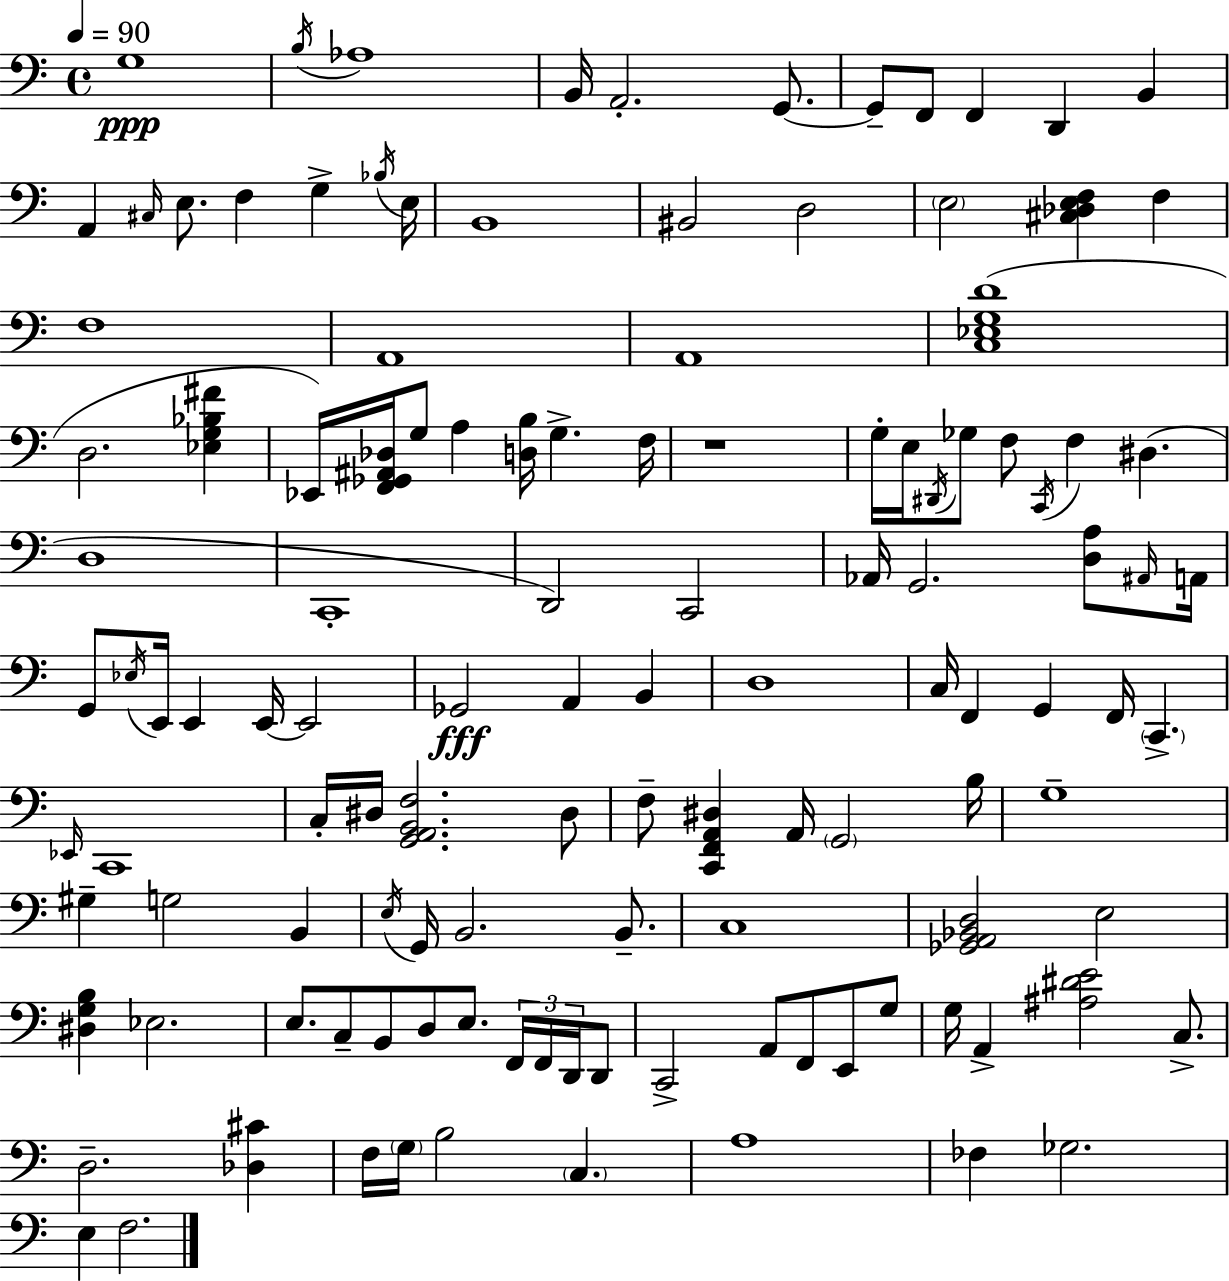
{
  \clef bass
  \time 4/4
  \defaultTimeSignature
  \key a \minor
  \tempo 4 = 90
  g1\ppp | \acciaccatura { b16 } aes1 | b,16 a,2.-. g,8.~ | g,8-- f,8 f,4 d,4 b,4 | \break a,4 \grace { cis16 } e8. f4 g4-> \acciaccatura { bes16 } e16 | b,1 | bis,2 d2 | \parenthesize e2 <cis des e f>4 f4 | \break f1 | a,1 | a,1 | <c ees g d'>1( | \break d2. <ees g bes fis'>4 | ees,16) <f, ges, ais, des>16 g8 a4 <d b>16 g4.-> f16 | r1 | g16-. e16 \acciaccatura { dis,16 } ges8 f8 \acciaccatura { c,16 } f4 dis4.( | \break d1 | c,1-. | d,2) c,2 | aes,16 g,2. <d a>8 \grace { ais,16 } a,16 | \break g,8 \acciaccatura { ees16 } e,16 e,4 e,16~ e,2 | ges,2\fff a,4 b,4 | d1 | c16 f,4 g,4 f,16 \parenthesize c,4.-> | \break \grace { ees,16 } c,1 | c16-. dis16 <g, a, b, f>2. dis8 | f8-- <c, f, a, dis>4 a,16 \parenthesize g,2 b16 | g1-- | \break gis4-- g2 b,4 | \acciaccatura { e16 } g,16 b,2. b,8.-- | c1 | <ges, a, bes, d>2 e2 | \break <dis g b>4 ees2. | e8. c8-- b,8 d8 e8. \tuplet 3/2 { f,16 f,16 d,16 } d,8 | c,2-> a,8 f,8 e,8 g8 | g16 a,4-> <ais dis' e'>2 c8.-> | \break d2.-- <des cis'>4 | f16 \parenthesize g16 b2 \parenthesize c4. | a1 | fes4 ges2. | \break e4 f2. | \bar "|."
}